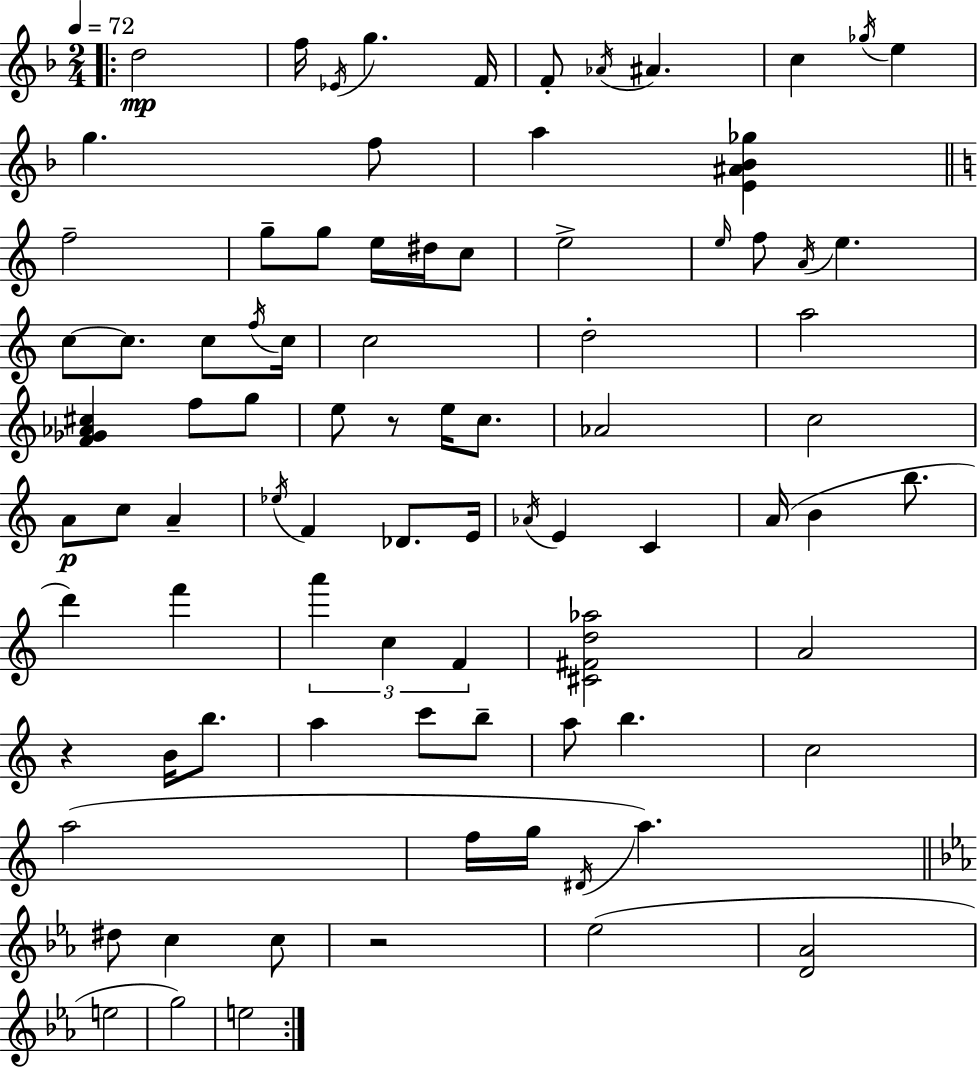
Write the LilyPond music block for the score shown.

{
  \clef treble
  \numericTimeSignature
  \time 2/4
  \key f \major
  \tempo 4 = 72
  \repeat volta 2 { \bar ".|:" d''2\mp | f''16 \acciaccatura { ees'16 } g''4. f'16 | f'8-. \acciaccatura { aes'16 } ais'4. | c''4 \acciaccatura { ges''16 } e''4 | \break g''4. f''8 | a''4 <e' ais' bes' ges''>4 | \bar "||" \break \key a \minor f''2-- | g''8-- g''8 e''16 dis''16 c''8 | e''2-> | \grace { e''16 } f''8 \acciaccatura { a'16 } e''4. | \break c''8~ c''8. c''8 \acciaccatura { f''16 } c''16 | c''2 | d''2-. | a''2 | \break <f' ges' aes' cis''>4 f''8 g''8 | e''8 r8 e''16 c''8. | aes'2 | c''2 | \break a'8\p c''8 a'4-- | \acciaccatura { ees''16 } f'4 des'8. e'16 | \acciaccatura { aes'16 } e'4 c'4 | a'16( b'4 b''8. | \break d'''4) f'''4 | \tuplet 3/2 { a'''4 c''4 f'4 } | <cis' fis' d'' aes''>2 | a'2 | \break r4 b'16 b''8. | a''4 c'''8 b''8-- | a''8 b''4. | c''2 | \break a''2( | f''16 g''16 \acciaccatura { dis'16 } a''4.) | \bar "||" \break \key ees \major dis''8 c''4 c''8 | r2 | ees''2( | <d' aes'>2 | \break e''2 | g''2) | e''2 | }
}